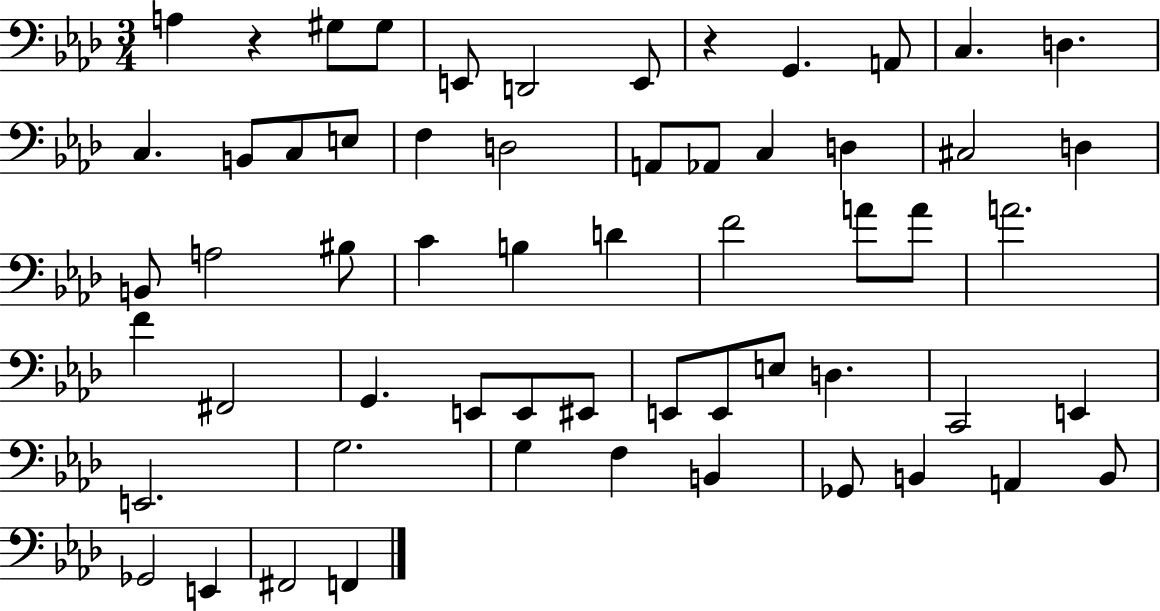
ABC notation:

X:1
T:
M:3/4
L:1/8
K:Ab clef=bass
=A,2 z2 ^G, ^G, | =E,, =D,,4 =E,, | z2 G,,3 =A,, | C,3 =D,3 |
C,3 =B,, C, =E, | F,2 =D,4 | =A,, _A,, C,2 =D,2 | ^C,4 =D,2 |
=B,, =A,4 ^B, | C2 =B,2 =D2 | F4 =A =A | =A6 |
F2 ^F,,4 | G,,3 =E,, =E,, ^E,, | =E,, =E,, =E, =D,3 | C,,4 =E,,2 |
=E,,6 | G,6 | G,2 F,2 =B,,2 | _G,, =B,,2 =A,,2 =B,, |
_G,,4 =E,,2 | ^F,,4 =F,,2 |]